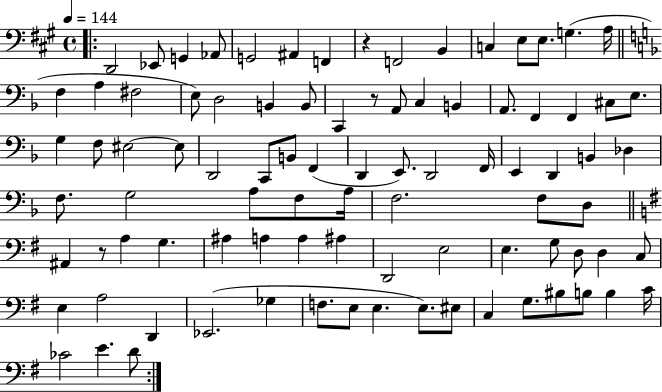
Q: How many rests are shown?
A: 3